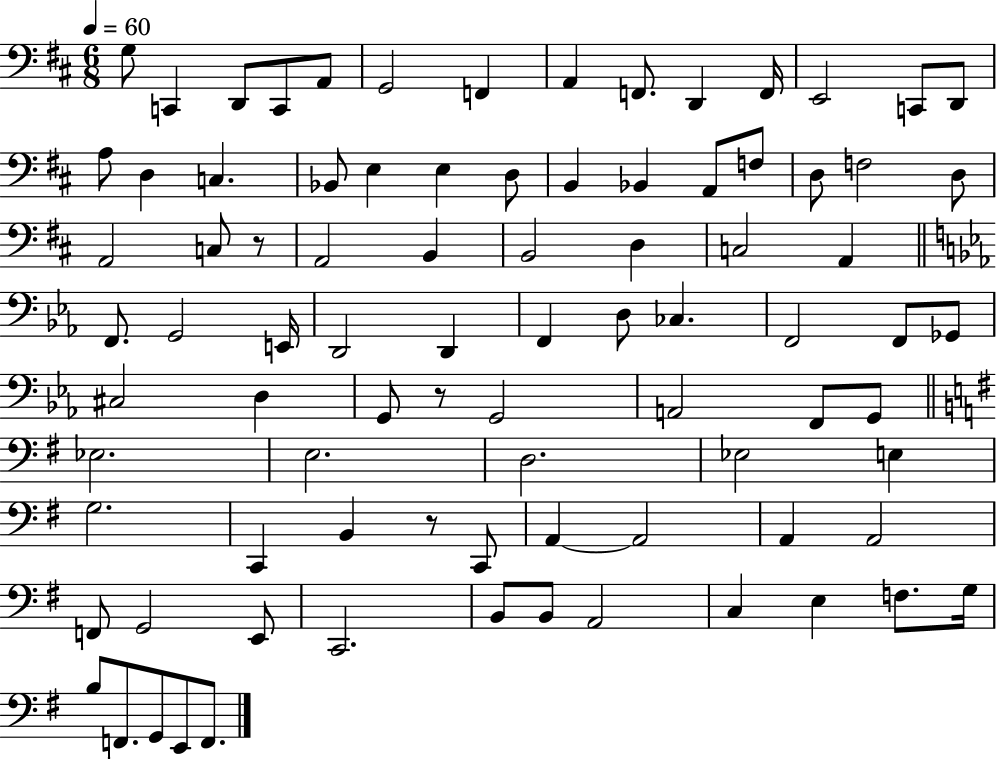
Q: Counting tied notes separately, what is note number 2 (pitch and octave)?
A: C2